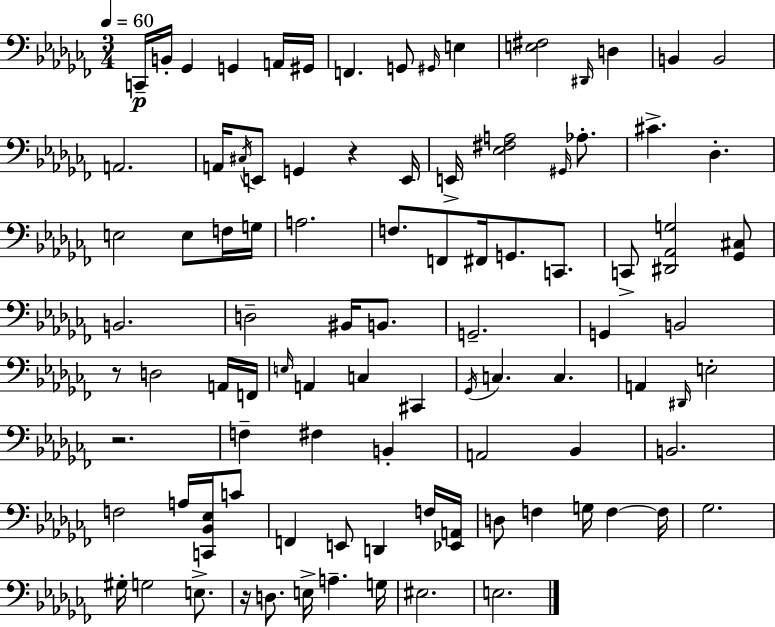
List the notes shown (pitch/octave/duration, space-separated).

C2/s B2/s Gb2/q G2/q A2/s G#2/s F2/q. G2/e {G#2/s} E3/q [E3,F#3]/h {D#2/s} D3/q B2/q B2/h A2/h. A2/s {C#3/s} E2/e G2/q R/q E2/s E2/s [Eb3,F#3,A3]/h {G#2/s} Ab3/e. C#4/q. Db3/q. E3/h E3/e F3/s G3/s A3/h. F3/e. F2/e F#2/s G2/e. C2/e. C2/e [D#2,Ab2,G3]/h [Gb2,C#3]/e B2/h. D3/h B#2/s B2/e. G2/h. G2/q B2/h R/e D3/h A2/s F2/s {E3/s} A2/q C3/q C#2/q {Gb2/s} C3/q. C3/q. A2/q {D#2/s} E3/h R/h. F3/q F#3/q B2/q A2/h Bb2/q B2/h. F3/h A3/s [C2,Bb2,Eb3]/s C4/e F2/q E2/e D2/q F3/s [Eb2,A2]/s D3/e F3/q G3/s F3/q F3/s Gb3/h. G#3/s G3/h E3/e. R/s D3/e. E3/s A3/q. G3/s E#3/h. E3/h.